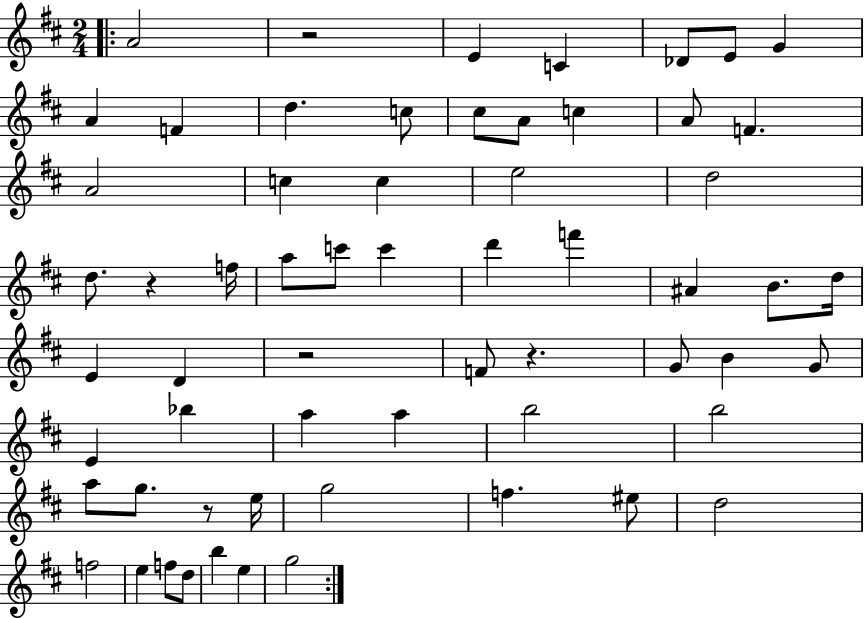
X:1
T:
M:2/4
L:1/8
K:D
|: A4 | z4 | E2 =C2 | _D E G2 |
A2 =F2 | d3 =c | c A =c2 | A =F3 |
A4 | =c2 =c2 | e4 | d4 |
d3/2 z2 =f/2 | a =c' =c'2 | d'2 =f'2 | ^A2 B3/2 d/2 |
E2 D2 | z4 | =F z3 | G B2 G |
E2 _b2 | a2 a2 | b4 | b4 |
a g3/2 z e/2 | g4 | =f3 ^e | d4 |
=f4 | e2 =f d | b2 e2 | g4 :|